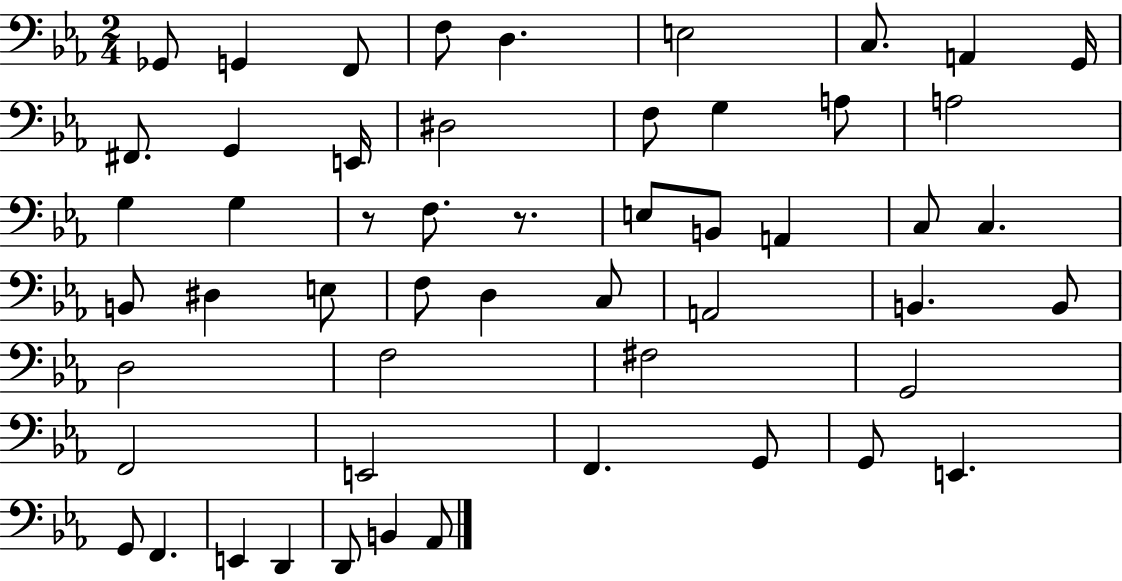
X:1
T:
M:2/4
L:1/8
K:Eb clef=bass
_G,, =G,,2 F,, | F, D,3 | =E,4 | C,3/2 =A,,2 G,,/2 |
^F,,3/2 G,,2 =E,,/2 | ^D,4 | F, G,2 =A, | =A,4 |
G,2 G,2 | z F,3/2 z3/2 | =E, =B,, =A,,2 | C, C,3 |
=B,, ^D,2 =E, | F, D,2 C, | =A,,4 | =B,,3 =B,, |
D,4 | F,4 | ^F,4 | G,,4 |
F,,4 | =E,,4 | F,,3 G,, | G,, =E,,3 |
G,, F,,3 | =E,,2 D,,2 | D,, =B,,2 A,, |]